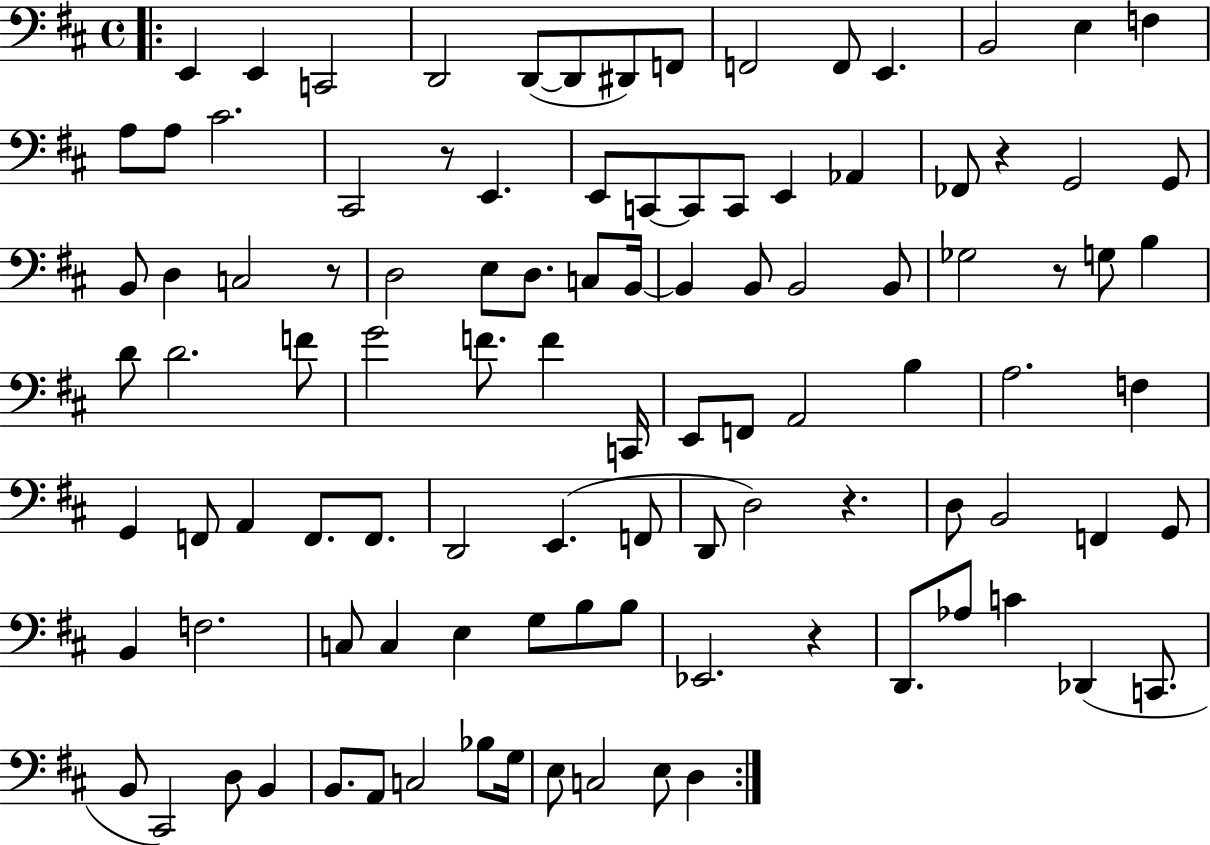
X:1
T:
M:C
L:1/8
K:D clef=bass
|: E,,2 E,,2 =C,,4 | D,,4 (D,,- D,, ^D,,) =F,, | =F,,4 =F,, E,,3 | B,,4 E,2 =F,2 |
A, A, C6 | C,,4 z E,,3 | E,, =C,,- =C,, =C,, E,,2 _A,,2 | _F,, z2 G,,4 G,, |
B,, D,2 =C,4 z | D,4 E, D,3/2 =C, B,,/2- | B,,2 B,, B,,4 B,, | _G,4 z =G, B,2 |
D D6 =F | G4 =F3/2 =F2 =C,,/2 | E,, =F,, A,,4 B,2 | A,6 =F,2 |
G,,2 =F,, A,,2 =F,,3/2 =F,,3/2 | D,,4 (E,,3 =F,, | D,, D,4) z3 | D, B,,4 =F,,2 G,, |
B,,2 =F,6 | =C, =C,2 E,2 G, B, B, | _E,,6 z2 | D,,3/2 _A, =C2 (_D,,2 =C,,3/2 |
B,, C,,4) D, B,,2 | B,,3/2 A,, =C,4 _B, G,/2 | E, =C,4 E, D,2 :|